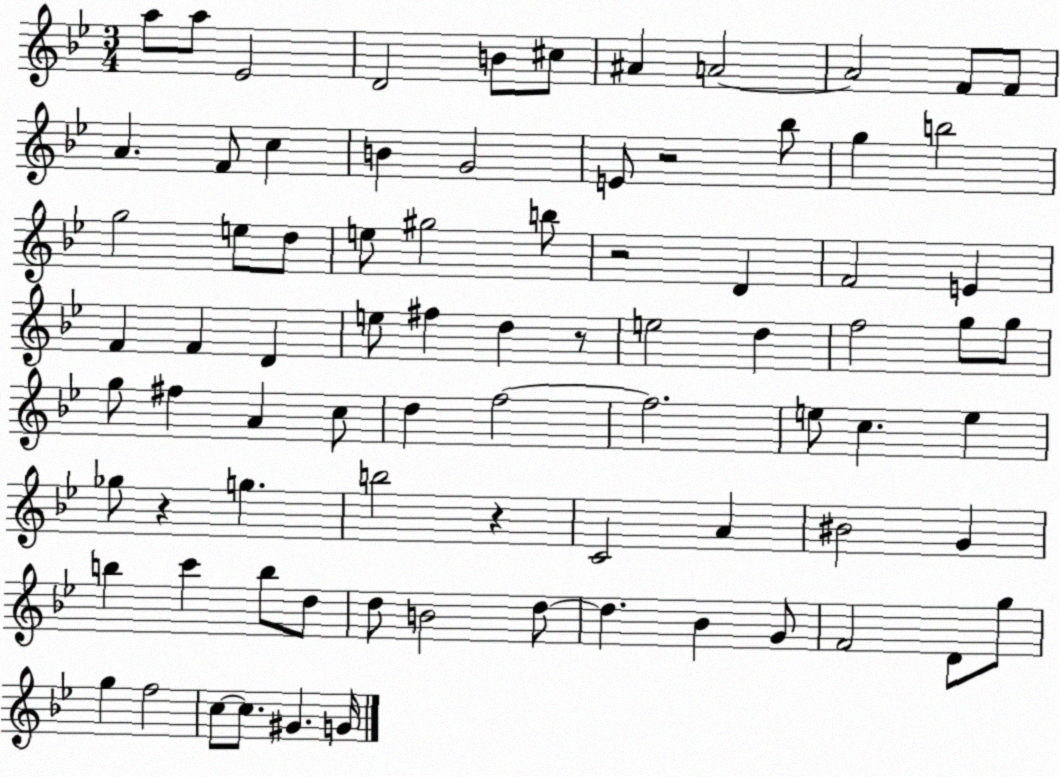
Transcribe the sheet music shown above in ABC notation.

X:1
T:
M:3/4
L:1/8
K:Bb
a a E4 | D4 =B ^c | ^A2 =A4- | A4 F F |
A3 F c2 | =B2 G4 | =E z4 b | g2 =b4 |
g4 =e d | =e ^g4 =b | z4 D2 | F4 =E2 |
F2 F2 D2 | =e ^f2 d2 z | =e4 d2 | f4 g g |
g ^f2 A2 c | d2 f4- | f6 | =e c3 =e2 |
_g z2 =g3 | =b4 z2 | C4 A2 | ^B4 G2 |
=b2 c'2 =b d | d =B4 d- | d3 B2 G | F4 D g |
g2 f4 | c- c3/2 ^G3 =G/2 |]